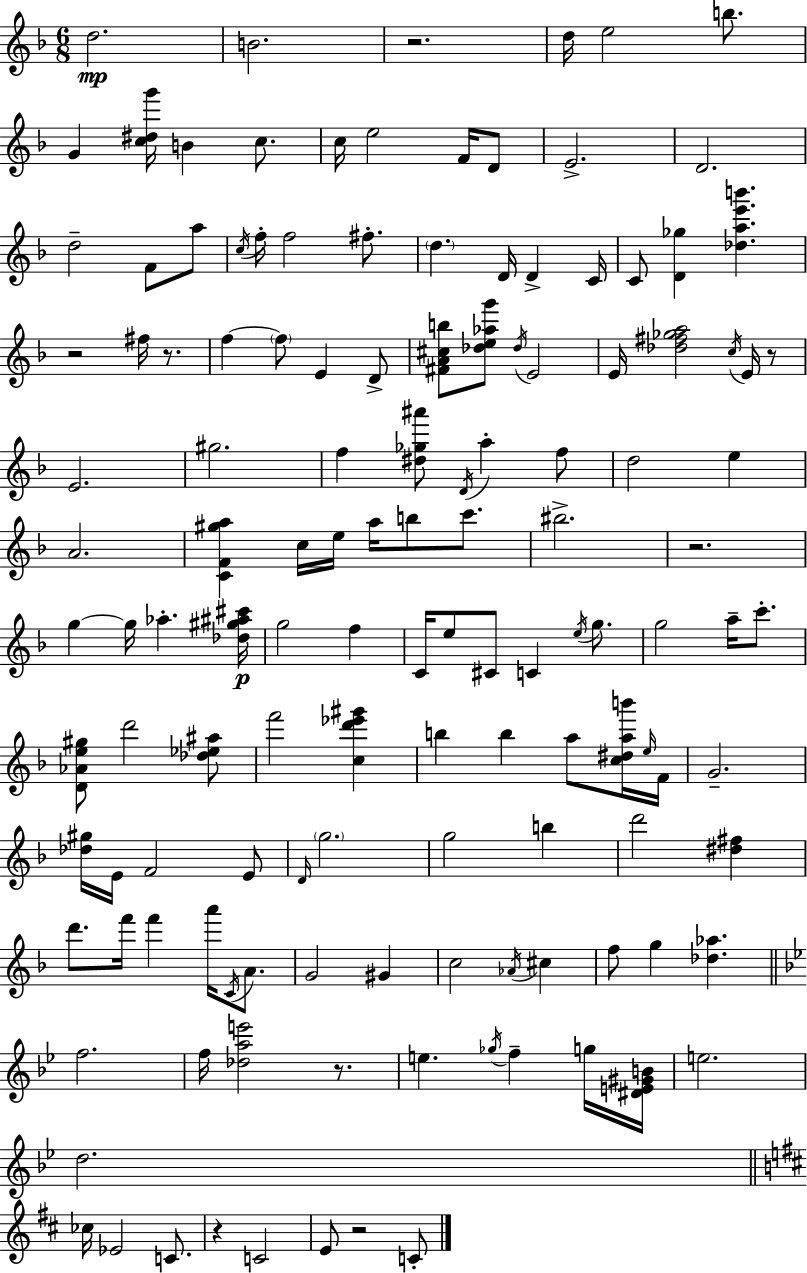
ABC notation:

X:1
T:
M:6/8
L:1/8
K:Dm
!mp!d6 | =B6 | z6 | d/2 e4 =b3/2 |
G2 [c^dg']/2 =B2 c3/2 | c/2 e4 F/2 D | !accent!E6 | D6 |
!tenuto!d4 F a | {/c/2} .f/2 f4 .^f3/2 | d3 D/2 !accent!D2 C/2 | C [D_g]2 [_dae'=b']3 |
z4 ^f/2 z3/2 | f2- f E2 !accent!D | [^FA^c=b] [_de_ag'] {/_d/2} E4 | E/2 [_d^f_ga]4 {/c/2} E/2 z |
E6 | ^g6 | f2 [^d_g^a'] {/=D/2} .=a2 f | d4 e2 |
A6 | [CF^ga]2 c/2 e/2 a/2 =b c'3/2 | !accent!^b6 | z6 |
g2- g/2 ._a3 !p![_d^g^a^c']/2 | g4 f2 | C/2 e ^C =C2 {/e/2} g3/2 | g4 !tenuto!a/2 .c'3/2 |
[D_Ae^g] d'4 [_d_e^a] | f'4 [cd'_e'^g']2 | =b2 =b2 a [c^da=b']/2 {e/2} F/2 | !tenuto!G6 |
[_d^g]/2 E/2 F4 E | {D/2} g6 | g4 =b2 | d'4 [^d^f]2 |
d'3/2 f'/2 f'2 a'/2 {/C/2} A3/2 | G4 ^G2 | c4 {/_A/2} ^c2 | f g2 [_d_a]3 ||
K:Bb
f6 | f/2 [_da=e']4 z3/2 | =e3 {/_g/2} !tenuto!f2 =g/2 [^D=E^G=B]/2 | =e6 |
d6 ||
K:D
_c/2 _E4 =C3/2 | z2 =C4 | E z4 .=C |]